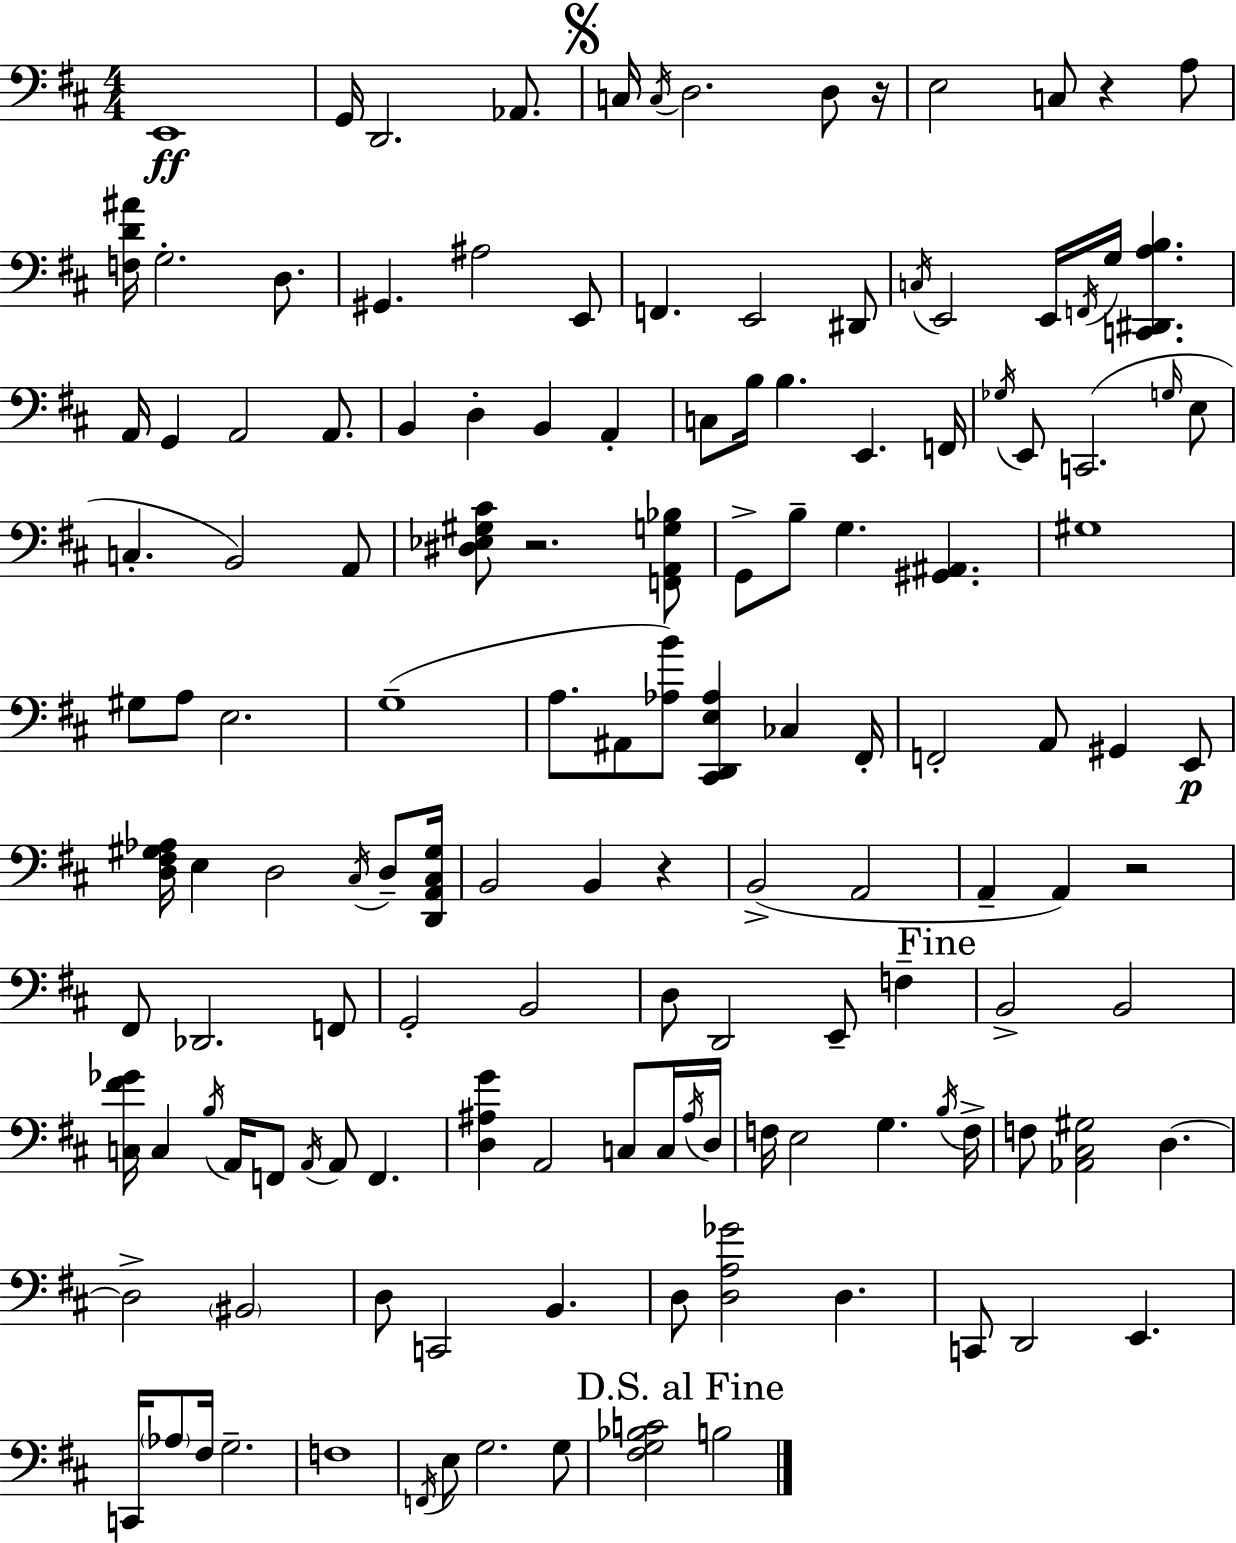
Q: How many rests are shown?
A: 5